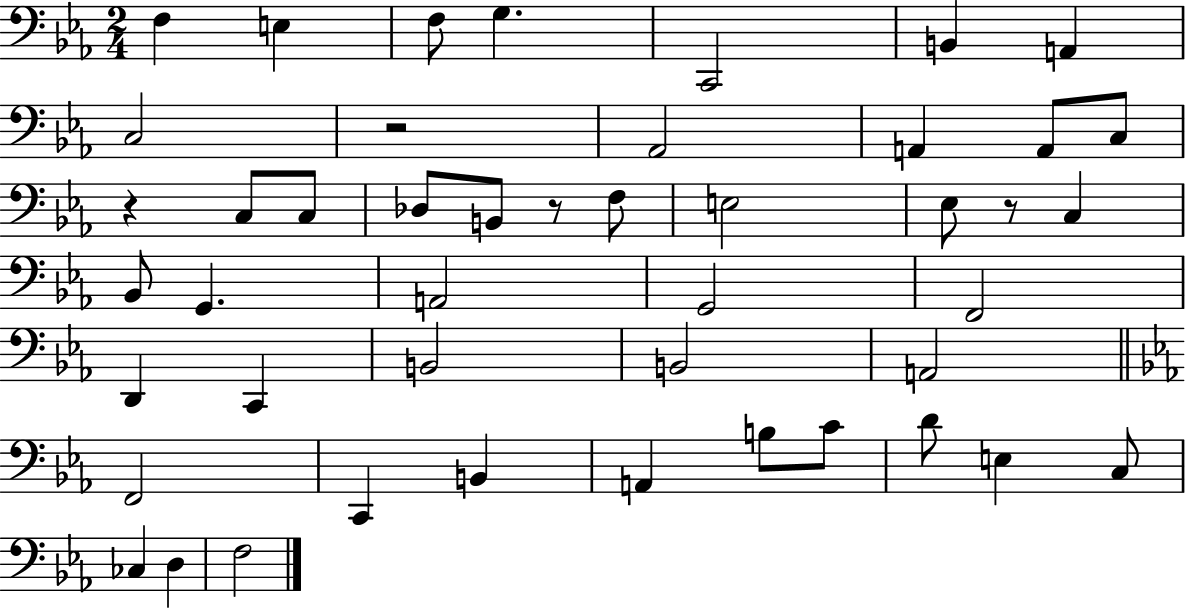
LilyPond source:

{
  \clef bass
  \numericTimeSignature
  \time 2/4
  \key ees \major
  f4 e4 | f8 g4. | c,2 | b,4 a,4 | \break c2 | r2 | aes,2 | a,4 a,8 c8 | \break r4 c8 c8 | des8 b,8 r8 f8 | e2 | ees8 r8 c4 | \break bes,8 g,4. | a,2 | g,2 | f,2 | \break d,4 c,4 | b,2 | b,2 | a,2 | \break \bar "||" \break \key c \minor f,2 | c,4 b,4 | a,4 b8 c'8 | d'8 e4 c8 | \break ces4 d4 | f2 | \bar "|."
}